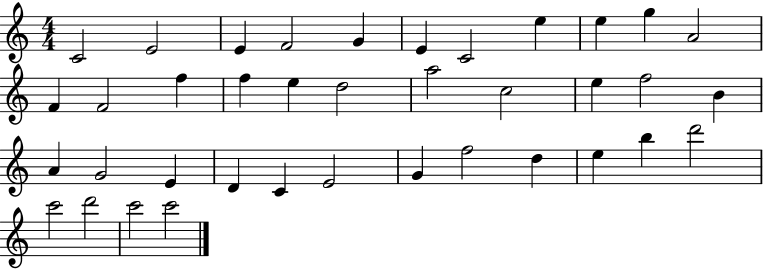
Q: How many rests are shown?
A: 0